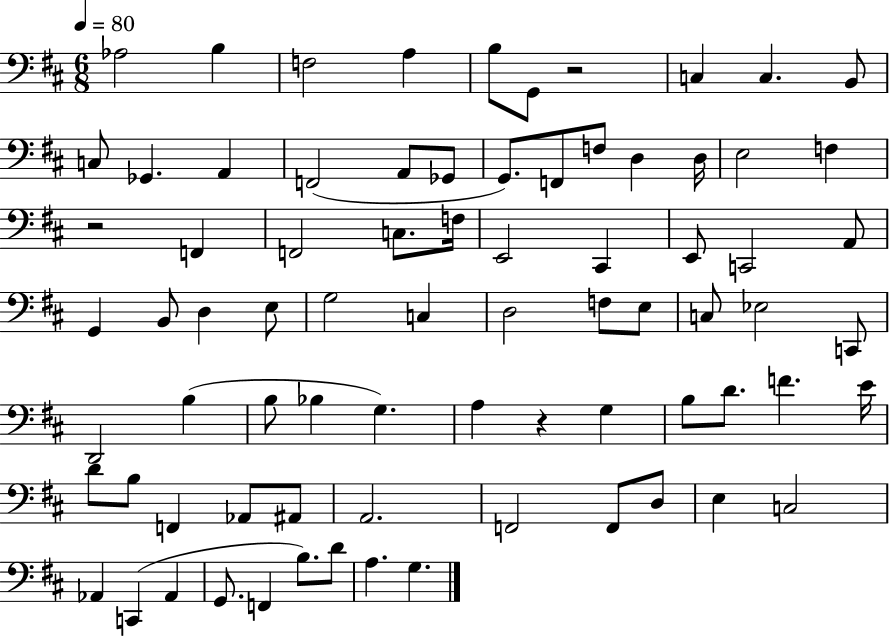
Ab3/h B3/q F3/h A3/q B3/e G2/e R/h C3/q C3/q. B2/e C3/e Gb2/q. A2/q F2/h A2/e Gb2/e G2/e. F2/e F3/e D3/q D3/s E3/h F3/q R/h F2/q F2/h C3/e. F3/s E2/h C#2/q E2/e C2/h A2/e G2/q B2/e D3/q E3/e G3/h C3/q D3/h F3/e E3/e C3/e Eb3/h C2/e D2/h B3/q B3/e Bb3/q G3/q. A3/q R/q G3/q B3/e D4/e. F4/q. E4/s D4/e B3/e F2/q Ab2/e A#2/e A2/h. F2/h F2/e D3/e E3/q C3/h Ab2/q C2/q Ab2/q G2/e. F2/q B3/e. D4/e A3/q. G3/q.